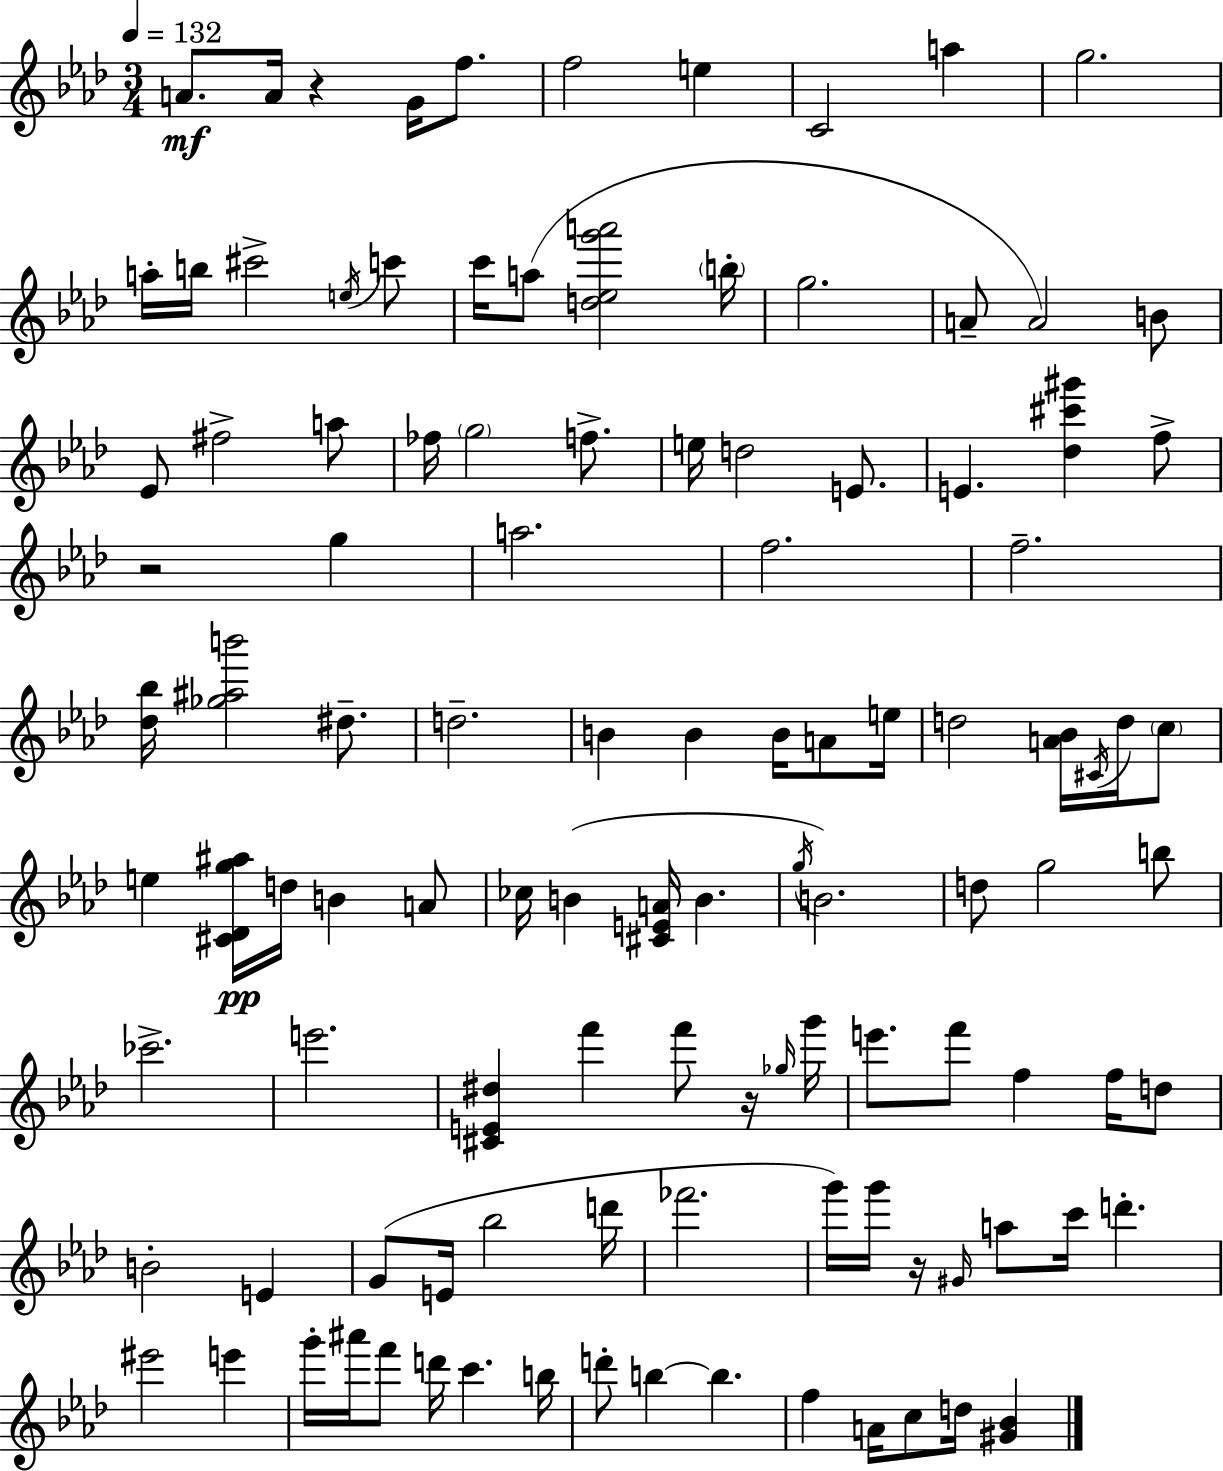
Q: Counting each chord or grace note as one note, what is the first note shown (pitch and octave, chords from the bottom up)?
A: A4